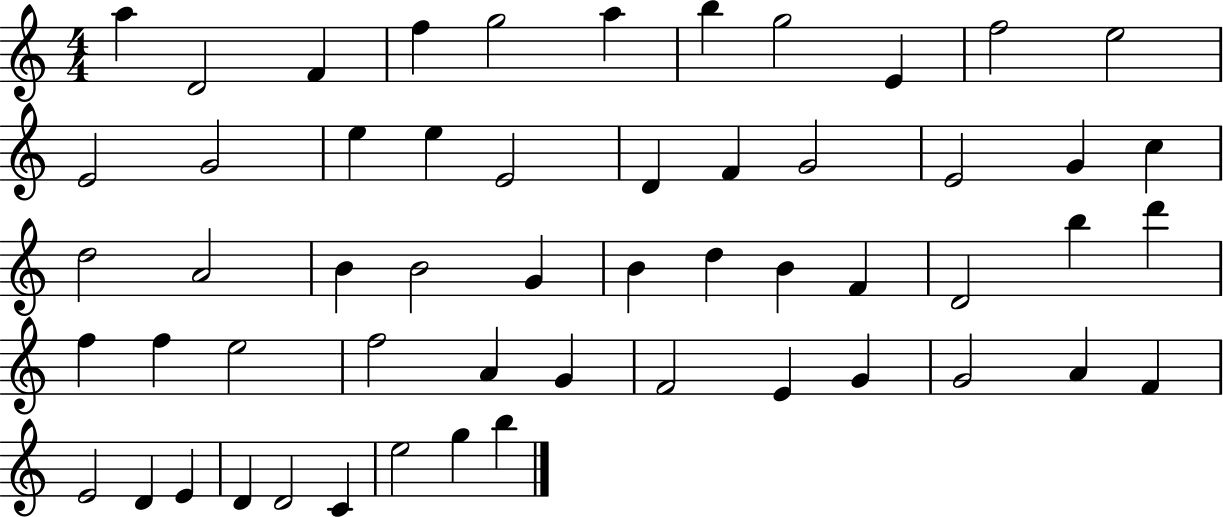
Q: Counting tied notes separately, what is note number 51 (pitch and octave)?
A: D4